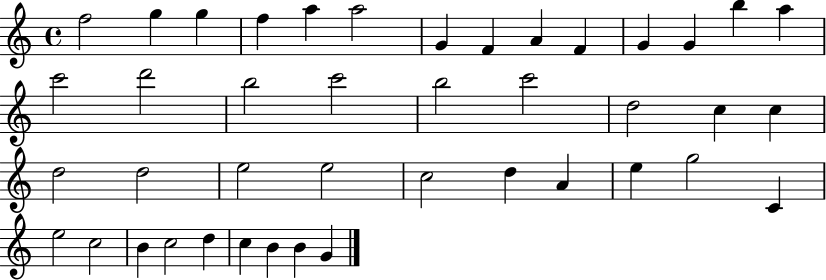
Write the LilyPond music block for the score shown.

{
  \clef treble
  \time 4/4
  \defaultTimeSignature
  \key c \major
  f''2 g''4 g''4 | f''4 a''4 a''2 | g'4 f'4 a'4 f'4 | g'4 g'4 b''4 a''4 | \break c'''2 d'''2 | b''2 c'''2 | b''2 c'''2 | d''2 c''4 c''4 | \break d''2 d''2 | e''2 e''2 | c''2 d''4 a'4 | e''4 g''2 c'4 | \break e''2 c''2 | b'4 c''2 d''4 | c''4 b'4 b'4 g'4 | \bar "|."
}